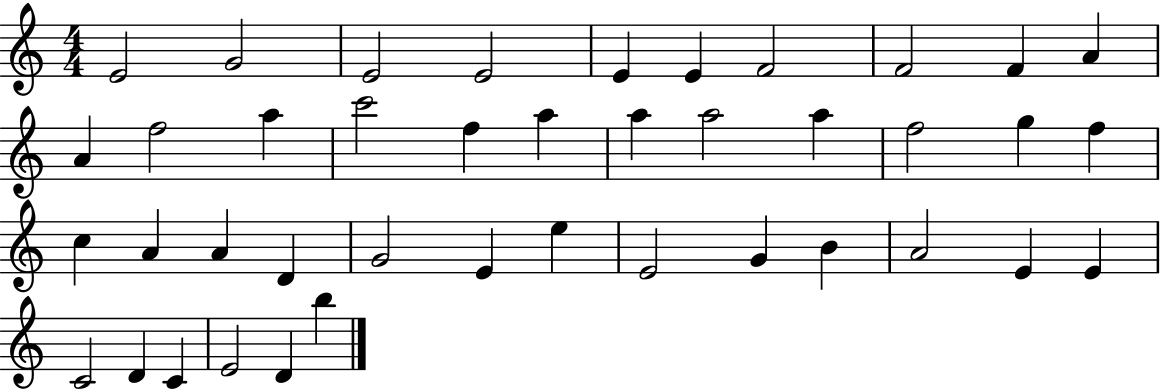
X:1
T:
M:4/4
L:1/8
K:C
E4 G4 | E4 E4 | E2 E2 F4 | F4 F2 A2 |
A2 f4 a2 | c'4 f2 a2 | a2 a4 a2 | f4 g2 f2 |
c2 A2 A2 D2 | G4 E2 e2 | E4 G2 B2 | A4 E2 E2 |
C4 D2 C2 | E4 D2 b2 |]